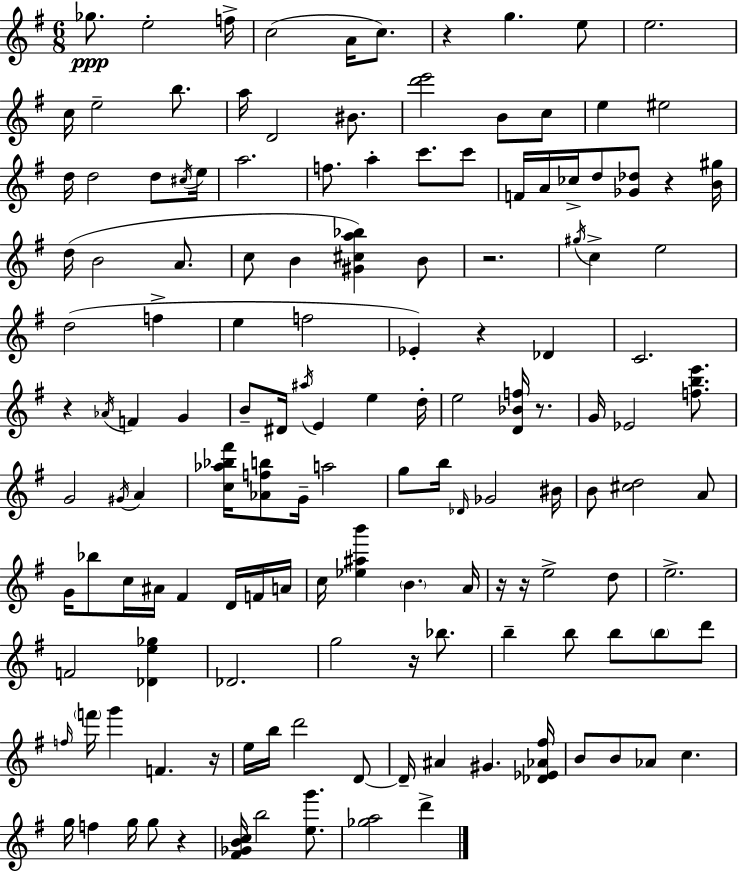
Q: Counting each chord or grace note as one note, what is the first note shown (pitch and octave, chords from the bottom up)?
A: Gb5